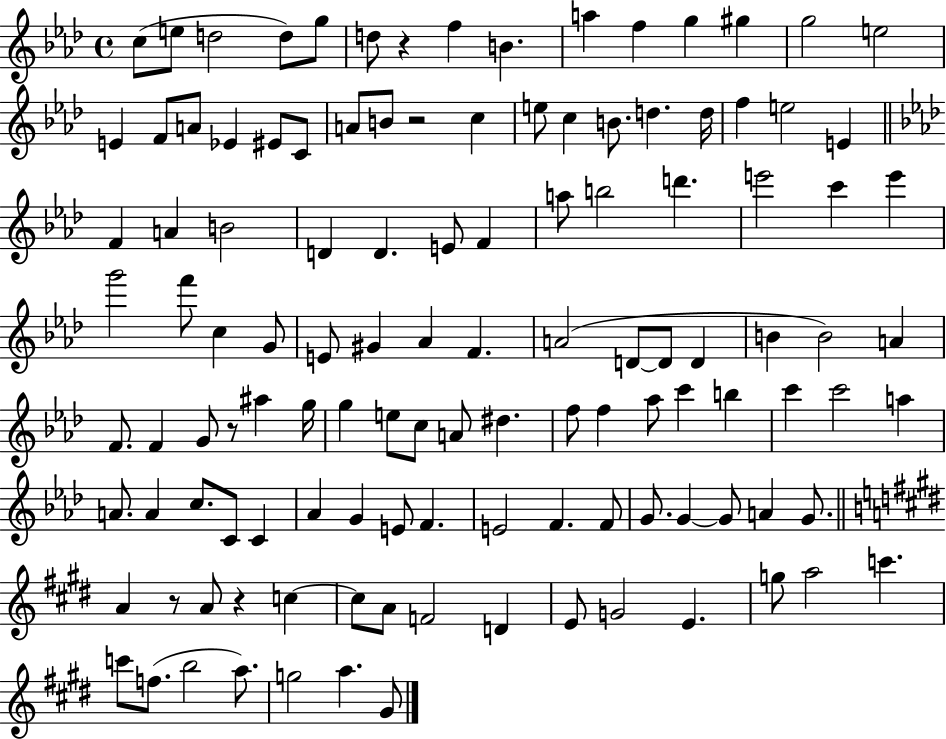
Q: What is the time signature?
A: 4/4